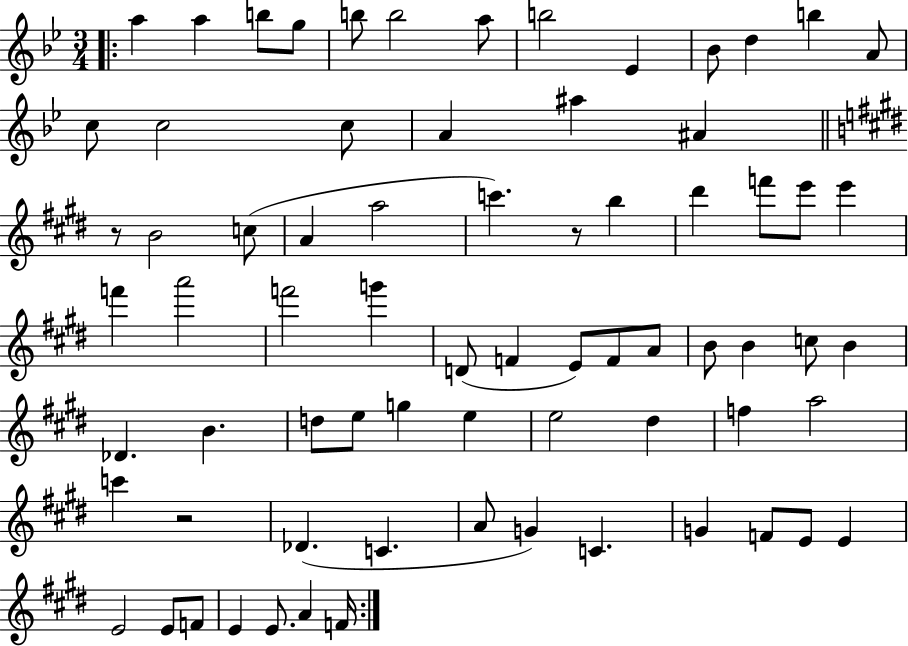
{
  \clef treble
  \numericTimeSignature
  \time 3/4
  \key bes \major
  \repeat volta 2 { \bar ".|:" a''4 a''4 b''8 g''8 | b''8 b''2 a''8 | b''2 ees'4 | bes'8 d''4 b''4 a'8 | \break c''8 c''2 c''8 | a'4 ais''4 ais'4 | \bar "||" \break \key e \major r8 b'2 c''8( | a'4 a''2 | c'''4.) r8 b''4 | dis'''4 f'''8 e'''8 e'''4 | \break f'''4 a'''2 | f'''2 g'''4 | d'8( f'4 e'8) f'8 a'8 | b'8 b'4 c''8 b'4 | \break des'4. b'4. | d''8 e''8 g''4 e''4 | e''2 dis''4 | f''4 a''2 | \break c'''4 r2 | des'4.( c'4. | a'8 g'4) c'4. | g'4 f'8 e'8 e'4 | \break e'2 e'8 f'8 | e'4 e'8. a'4 f'16 | }
}